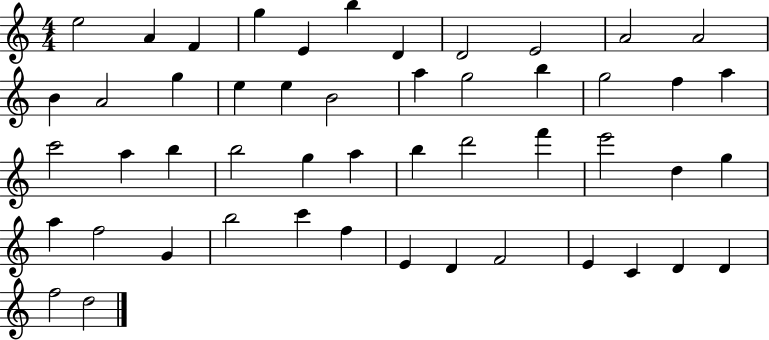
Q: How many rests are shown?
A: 0